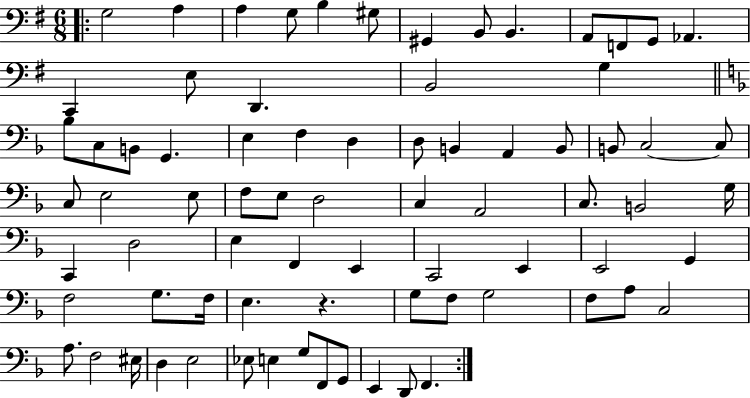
{
  \clef bass
  \numericTimeSignature
  \time 6/8
  \key g \major
  \repeat volta 2 { \bar ".|:" g2 a4 | a4 g8 b4 gis8 | gis,4 b,8 b,4. | a,8 f,8 g,8 aes,4. | \break c,4 e8 d,4. | b,2 g4 | \bar "||" \break \key d \minor bes8 c8 b,8 g,4. | e4 f4 d4 | d8 b,4 a,4 b,8 | b,8 c2~ c8 | \break c8 e2 e8 | f8 e8 d2 | c4 a,2 | c8. b,2 g16 | \break c,4 d2 | e4 f,4 e,4 | c,2 e,4 | e,2 g,4 | \break f2 g8. f16 | e4. r4. | g8 f8 g2 | f8 a8 c2 | \break a8. f2 eis16 | d4 e2 | ees8 e4 g8 f,8 g,8 | e,4 d,8 f,4. | \break }
}